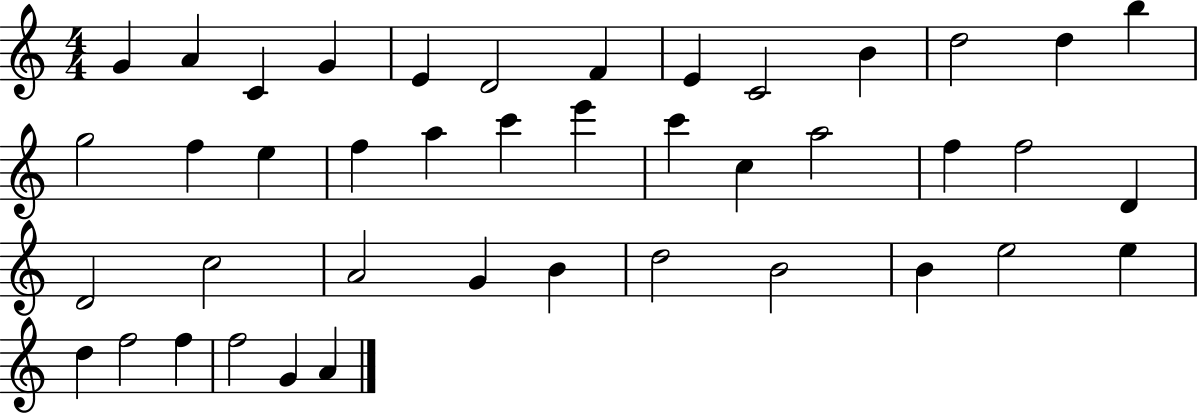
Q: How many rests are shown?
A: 0